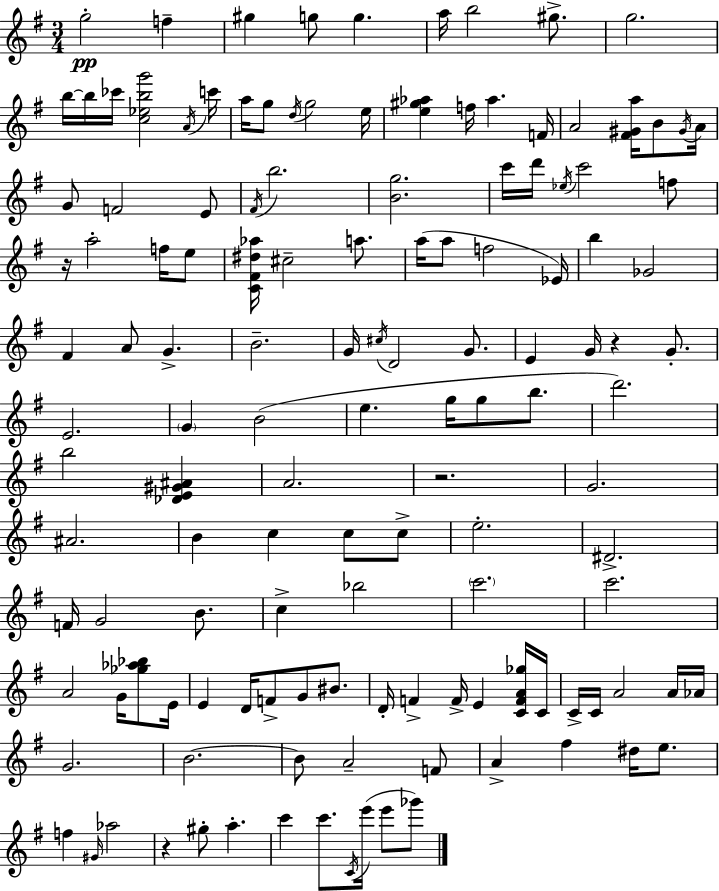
X:1
T:
M:3/4
L:1/8
K:G
!pp!.g4 !tenuto!=f2 | ^g2 =g =g3 | a/2 b4 !accent!^g3/2 | g6 |
b/2- b/2 _c'/2 [=c_ebg']4 {/A/2} =c'/2 | a/2 g {/d/2} g4 e/2 | [e^g_a]2 =f/2 _a3 =F/2 | A4 [F^Ga]/2 B {/^G/2} A/2 |
G =F4 E | {/F/2} b6 | [Bg]6 | c'/2 d'/2 {/_e/2} c'4 =f |
z/2 .a4 =f/2 e | [CF^d_a]/2 !tenuto!^c4 =a3/2 | (a/2 a =f4 _E/2) | b2 _G4 |
F2 A !accent!G3 | !tenuto!B6 | G/2 {/^c/2} D4 G3/2 | E2 G/2 z2 .G3/2 |
E6 | G2 (B4 | e3 g/2 g b3/2 | d'6) |
b4 [_DE^G^A]2 | A6 | z6 | G6 |
^A6 | B2 c2 c !accent!c | .e6 | !accent!^D6 |
=F/2 G4 B3/2 | !accent!c2 _b4 | c'6 | c'6 |
A4 G/2 [_g_a_b] E/2 | E2 D/2 !accent!=F G ^B3/2 | .D/2 !accent!=F2 !accent!=F/2 E2 [C=FA_g]/2 C/2 | !accent!C/2 C/2 A4 A/2 _A/2 |
G6 | B6- | B !tenuto!A4 =F | !accent!A2 f2 ^d/2 e3/2 |
=f2 {^G/2} _a4 | z2 .^g .a3 | c'2 c'3/2 {/C/2} (e'/2 e' _g') |]